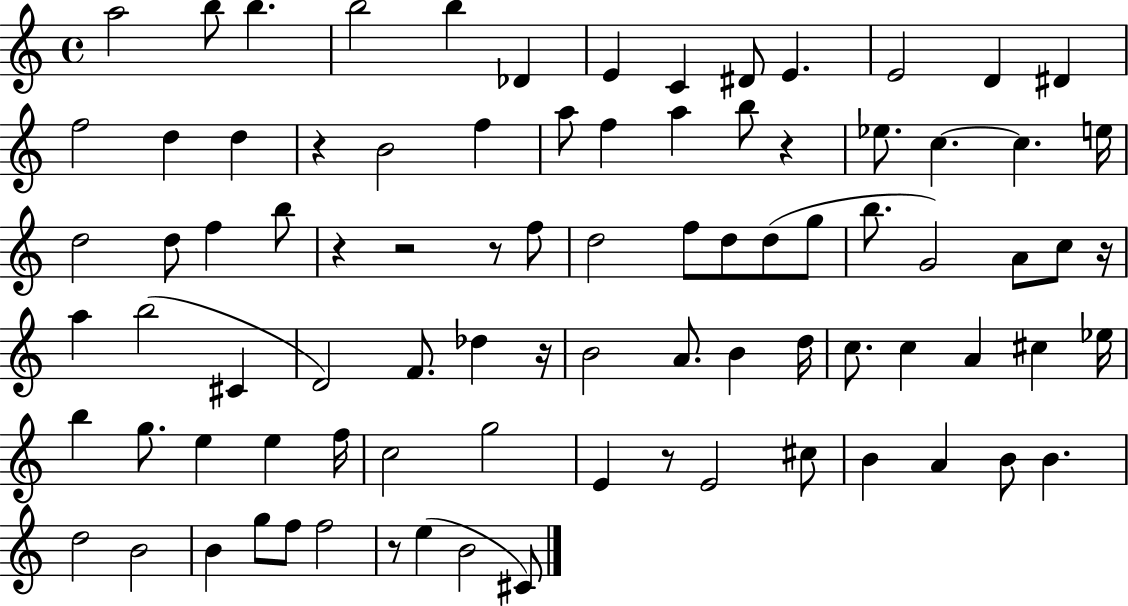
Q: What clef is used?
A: treble